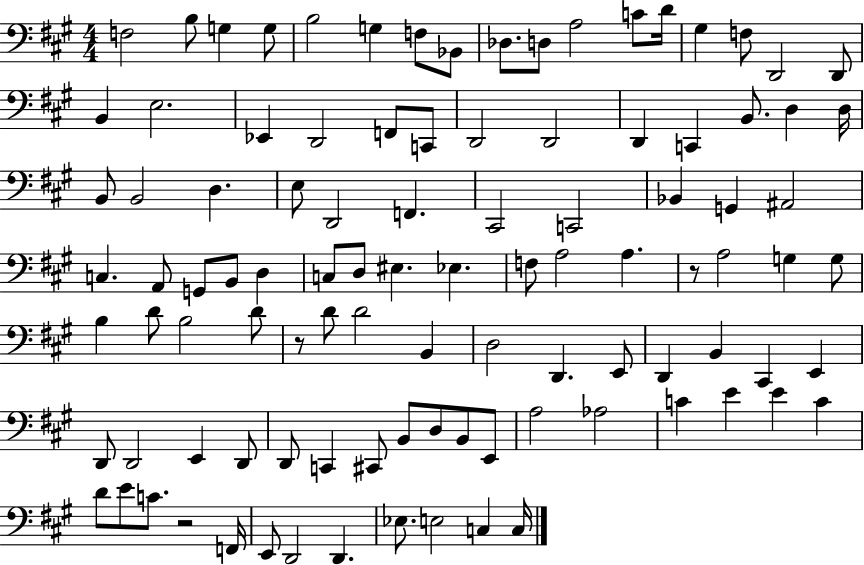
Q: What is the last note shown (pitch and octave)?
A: C3